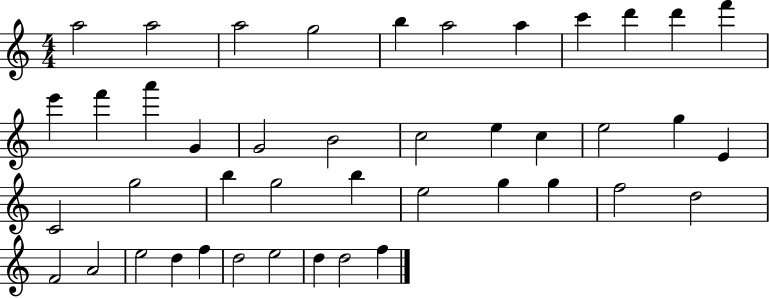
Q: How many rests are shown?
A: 0